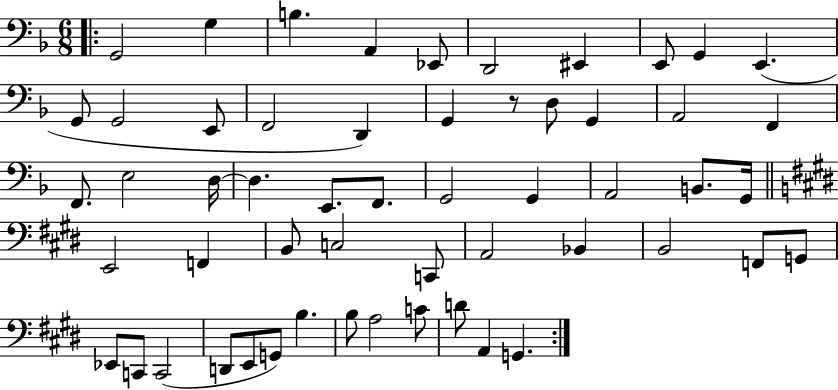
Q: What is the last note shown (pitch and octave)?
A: G2